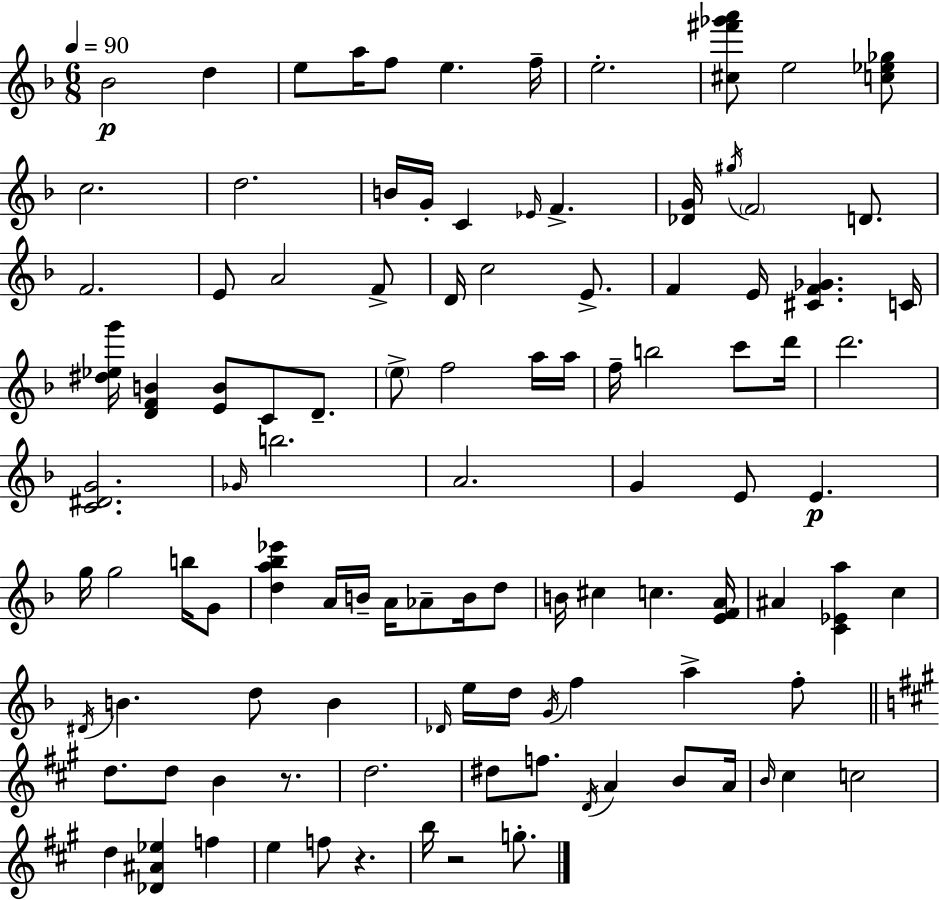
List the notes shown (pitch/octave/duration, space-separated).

Bb4/h D5/q E5/e A5/s F5/e E5/q. F5/s E5/h. [C#5,F#6,Gb6,A6]/e E5/h [C5,Eb5,Gb5]/e C5/h. D5/h. B4/s G4/s C4/q {Eb4/s} F4/q. [Db4,G4]/s {G#5/s} F4/h D4/e. F4/h. E4/e A4/h F4/e D4/s C5/h E4/e. F4/q E4/s [C#4,F4,Gb4]/q. C4/s [D#5,Eb5,G6]/s [D4,F4,B4]/q [E4,B4]/e C4/e D4/e. E5/e F5/h A5/s A5/s F5/s B5/h C6/e D6/s D6/h. [C4,D#4,G4]/h. {Gb4/s} B5/h. A4/h. G4/q E4/e E4/q. G5/s G5/h B5/s G4/e [D5,A5,Bb5,Eb6]/q A4/s B4/s A4/s Ab4/e B4/s D5/e B4/s C#5/q C5/q. [E4,F4,A4]/s A#4/q [C4,Eb4,A5]/q C5/q {D#4/s} B4/q. D5/e B4/q {Db4/s} E5/s D5/s {G4/s} F5/q A5/q F5/e D5/e. D5/e B4/q R/e. D5/h. D#5/e F5/e. {D4/s} A4/q B4/e A4/s {B4/s} C#5/q C5/h D5/q [Db4,A#4,Eb5]/q F5/q E5/q F5/e R/q. B5/s R/h G5/e.